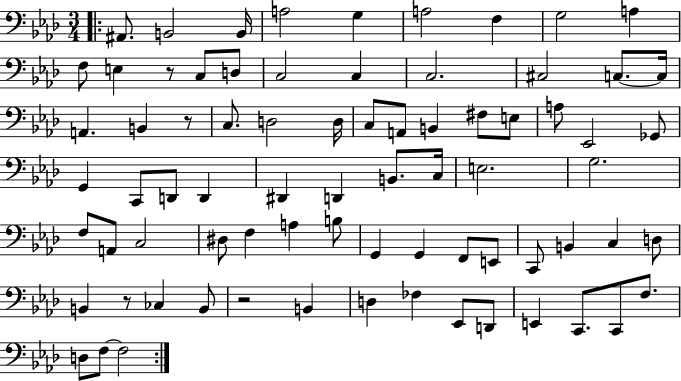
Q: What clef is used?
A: bass